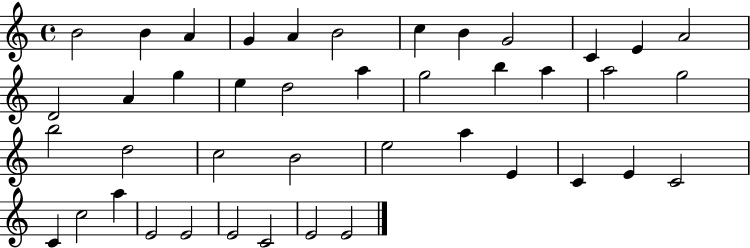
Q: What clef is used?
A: treble